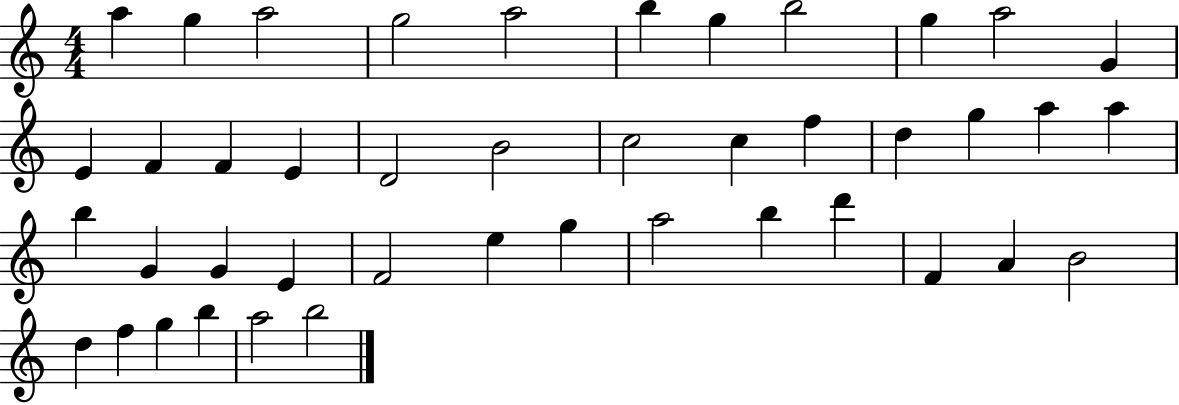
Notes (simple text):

A5/q G5/q A5/h G5/h A5/h B5/q G5/q B5/h G5/q A5/h G4/q E4/q F4/q F4/q E4/q D4/h B4/h C5/h C5/q F5/q D5/q G5/q A5/q A5/q B5/q G4/q G4/q E4/q F4/h E5/q G5/q A5/h B5/q D6/q F4/q A4/q B4/h D5/q F5/q G5/q B5/q A5/h B5/h